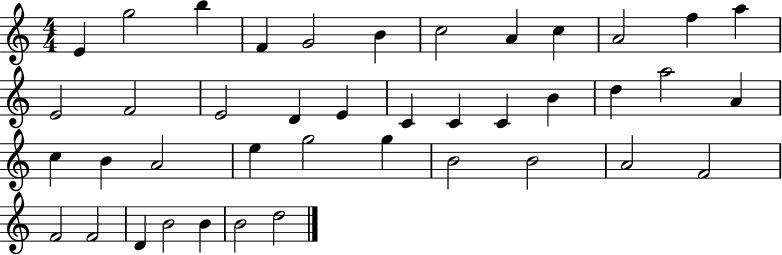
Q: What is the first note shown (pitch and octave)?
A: E4